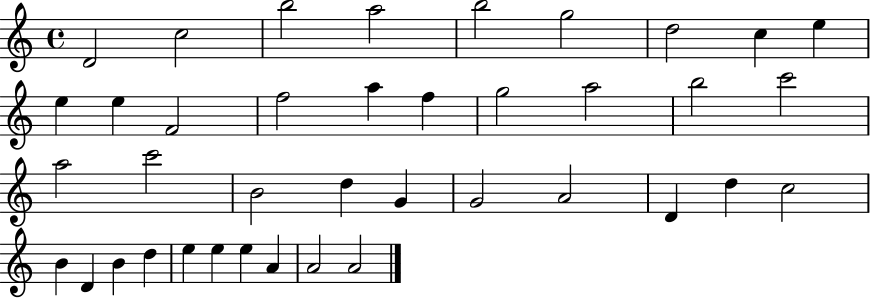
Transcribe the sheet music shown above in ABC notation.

X:1
T:
M:C
L:1/8
K:C
D4 c4 | b4 a4 | b4 g4 | d4 c2 e2 |
e2 e2 F4 | f4 a2 f2 | g4 a4 | b4 c'4 |
a4 c'4 | B4 d2 G2 | G4 A4 | D2 d2 c4 |
B2 D2 B2 d2 | e2 e2 e2 A2 | A4 A4 |]